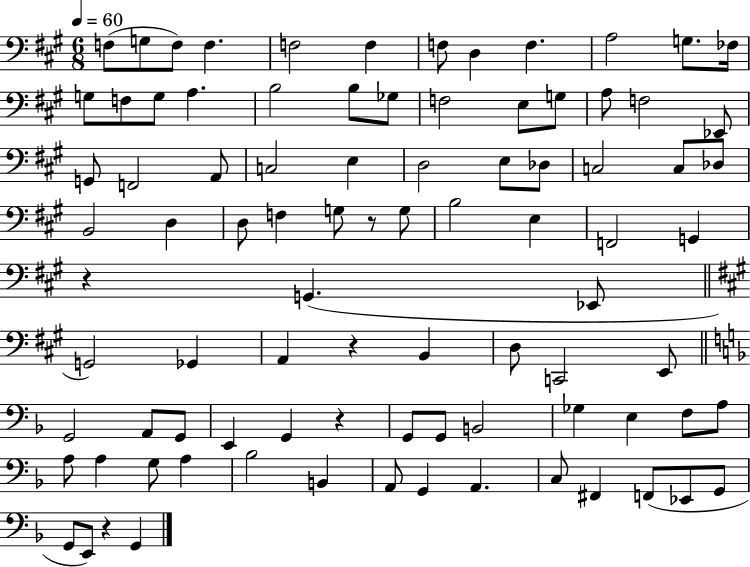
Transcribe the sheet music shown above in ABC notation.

X:1
T:
M:6/8
L:1/8
Q:1/4=60
K:A clef=bass
(=F, =G, =F,) =F,3 | =F,4 =F,2 | =F, D,2 =F,3 | A,4 =G,3/2 _F,/2 |
=G, =F, =G, A,3 | B,4 B, _G, | =F,4 E, =G, | A, =F,4 _E,, |
=G,, =F,,4 A,, | =C,4 E,2 | D,4 E, _D, | =C,4 =C, _D, |
B,,4 D,2 | D, =F,2 =G, z =G, | B,4 E,2 | =F,,4 =G,,2 |
z2 (=G,,3 _E,, ||
K:A clef=bass
=G,,4) _G,,2 | A,,2 z2 B,,2 | D, =C,,4 E,, ||
K:Dm clef=bass
G,,4 A,, G,, | E,,2 G,,2 z2 | G,, G,, =B,,4 | _G,2 E,2 F, A, |
A, A,2 G, A,2 | B,4 =B,,2 | A,, G,,2 A,,3 | C, ^F,,2 (=F,, _E,, G,, |
G,, E,,) z2 G,,2 |]